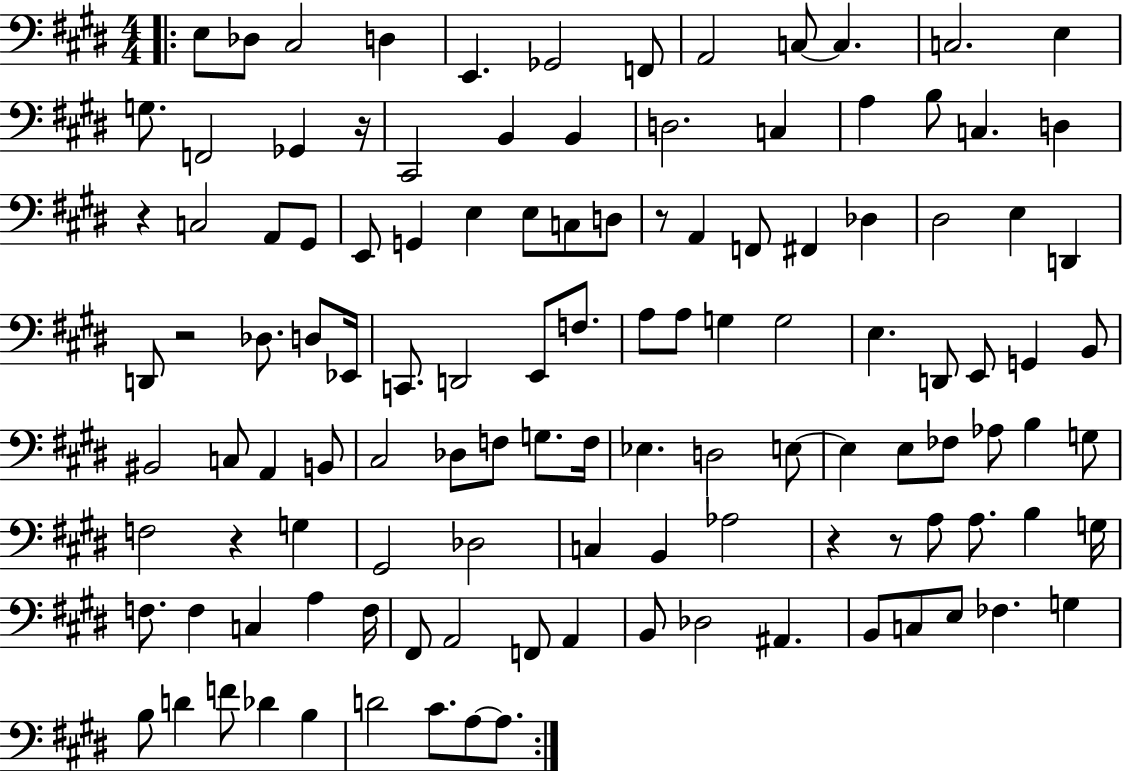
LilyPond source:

{
  \clef bass
  \numericTimeSignature
  \time 4/4
  \key e \major
  \repeat volta 2 { \bar ".|:" e8 des8 cis2 d4 | e,4. ges,2 f,8 | a,2 c8~ c4. | c2. e4 | \break g8. f,2 ges,4 r16 | cis,2 b,4 b,4 | d2. c4 | a4 b8 c4. d4 | \break r4 c2 a,8 gis,8 | e,8 g,4 e4 e8 c8 d8 | r8 a,4 f,8 fis,4 des4 | dis2 e4 d,4 | \break d,8 r2 des8. d8 ees,16 | c,8. d,2 e,8 f8. | a8 a8 g4 g2 | e4. d,8 e,8 g,4 b,8 | \break bis,2 c8 a,4 b,8 | cis2 des8 f8 g8. f16 | ees4. d2 e8~ | e4 e8 fes8 aes8 b4 g8 | \break f2 r4 g4 | gis,2 des2 | c4 b,4 aes2 | r4 r8 a8 a8. b4 g16 | \break f8. f4 c4 a4 f16 | fis,8 a,2 f,8 a,4 | b,8 des2 ais,4. | b,8 c8 e8 fes4. g4 | \break b8 d'4 f'8 des'4 b4 | d'2 cis'8. a8~ a8. | }
}